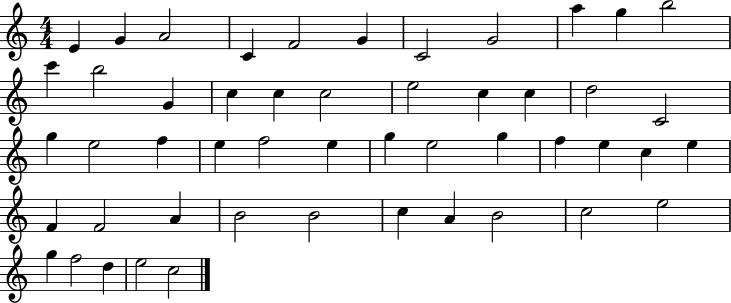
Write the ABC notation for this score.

X:1
T:
M:4/4
L:1/8
K:C
E2 G2 A4 | C2 F4 G2 | C4 G4 | a2 g2 b4 |
c'2 b4 G2 | c2 c2 c4 | e4 c2 c2 | d4 C4 |
g2 e4 f2 | e2 f4 e2 | g2 e4 g2 | f2 e2 c2 e2 |
F2 F4 A2 | B4 B4 | c2 A2 B4 | c4 e4 |
g2 f4 d2 | e4 c4 |]